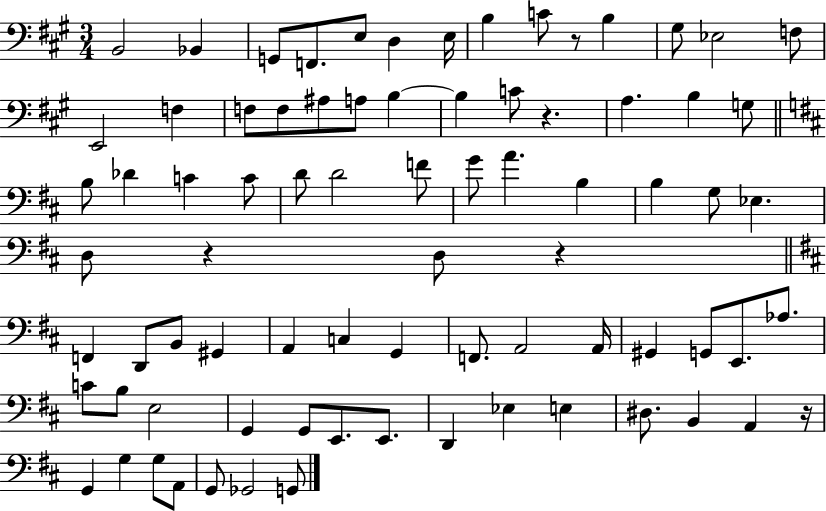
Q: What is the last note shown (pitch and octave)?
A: G2